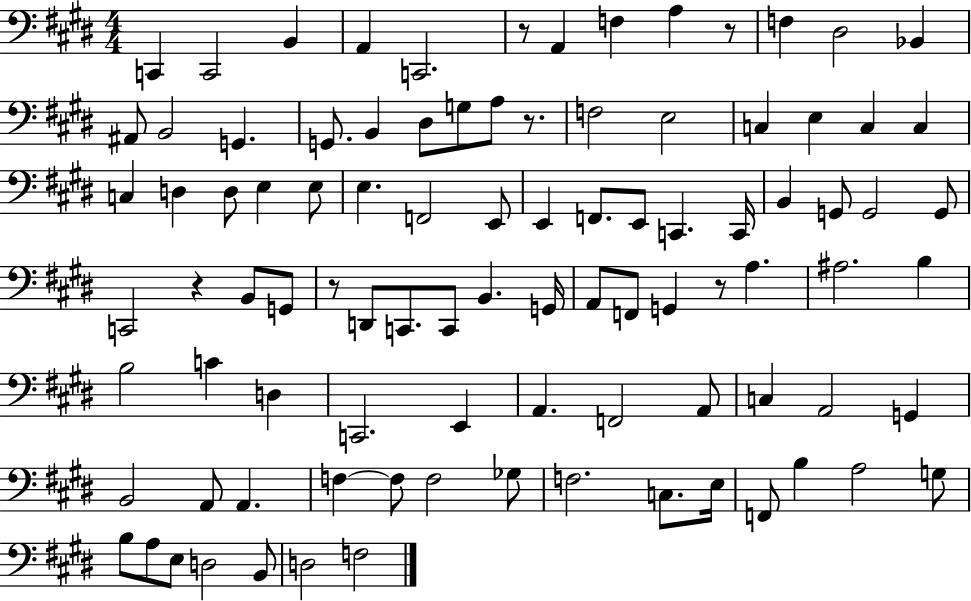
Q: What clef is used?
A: bass